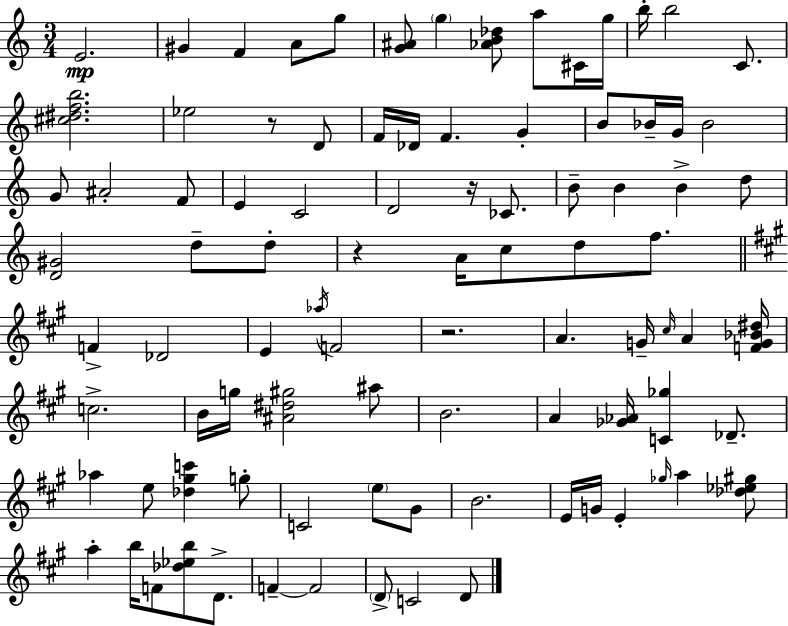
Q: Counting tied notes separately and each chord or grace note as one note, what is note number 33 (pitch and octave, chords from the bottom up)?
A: B4